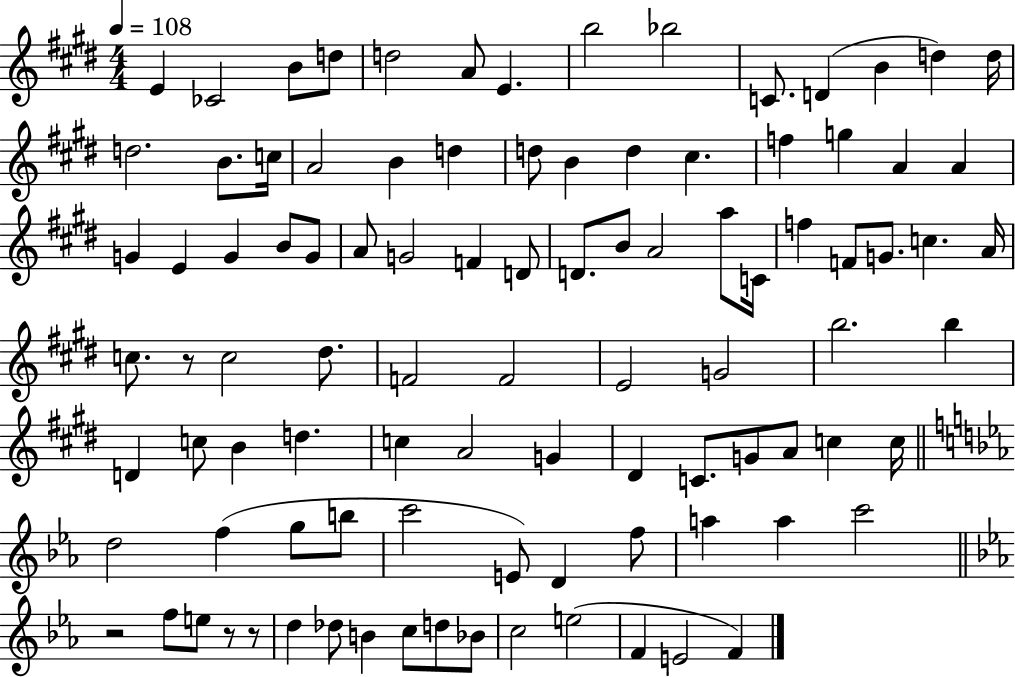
{
  \clef treble
  \numericTimeSignature
  \time 4/4
  \key e \major
  \tempo 4 = 108
  e'4 ces'2 b'8 d''8 | d''2 a'8 e'4. | b''2 bes''2 | c'8. d'4( b'4 d''4) d''16 | \break d''2. b'8. c''16 | a'2 b'4 d''4 | d''8 b'4 d''4 cis''4. | f''4 g''4 a'4 a'4 | \break g'4 e'4 g'4 b'8 g'8 | a'8 g'2 f'4 d'8 | d'8. b'8 a'2 a''8 c'16 | f''4 f'8 g'8. c''4. a'16 | \break c''8. r8 c''2 dis''8. | f'2 f'2 | e'2 g'2 | b''2. b''4 | \break d'4 c''8 b'4 d''4. | c''4 a'2 g'4 | dis'4 c'8. g'8 a'8 c''4 c''16 | \bar "||" \break \key ees \major d''2 f''4( g''8 b''8 | c'''2 e'8) d'4 f''8 | a''4 a''4 c'''2 | \bar "||" \break \key c \minor r2 f''8 e''8 r8 r8 | d''4 des''8 b'4 c''8 d''8 bes'8 | c''2 e''2( | f'4 e'2 f'4) | \break \bar "|."
}